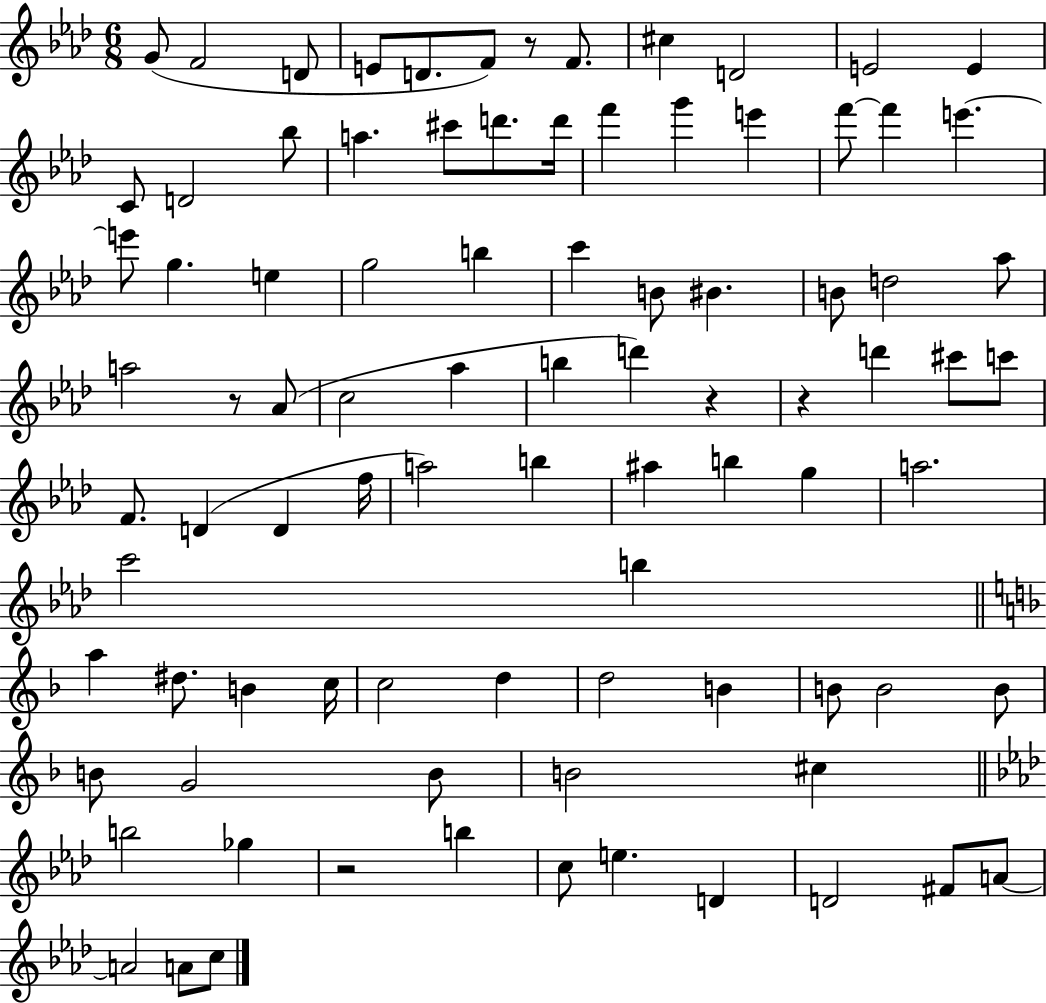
{
  \clef treble
  \numericTimeSignature
  \time 6/8
  \key aes \major
  g'8( f'2 d'8 | e'8 d'8. f'8) r8 f'8. | cis''4 d'2 | e'2 e'4 | \break c'8 d'2 bes''8 | a''4. cis'''8 d'''8. d'''16 | f'''4 g'''4 e'''4 | f'''8~ f'''4 e'''4.~ | \break e'''8 g''4. e''4 | g''2 b''4 | c'''4 b'8 bis'4. | b'8 d''2 aes''8 | \break a''2 r8 aes'8( | c''2 aes''4 | b''4 d'''4) r4 | r4 d'''4 cis'''8 c'''8 | \break f'8. d'4( d'4 f''16 | a''2) b''4 | ais''4 b''4 g''4 | a''2. | \break c'''2 b''4 | \bar "||" \break \key f \major a''4 dis''8. b'4 c''16 | c''2 d''4 | d''2 b'4 | b'8 b'2 b'8 | \break b'8 g'2 b'8 | b'2 cis''4 | \bar "||" \break \key f \minor b''2 ges''4 | r2 b''4 | c''8 e''4. d'4 | d'2 fis'8 a'8~ | \break a'2 a'8 c''8 | \bar "|."
}